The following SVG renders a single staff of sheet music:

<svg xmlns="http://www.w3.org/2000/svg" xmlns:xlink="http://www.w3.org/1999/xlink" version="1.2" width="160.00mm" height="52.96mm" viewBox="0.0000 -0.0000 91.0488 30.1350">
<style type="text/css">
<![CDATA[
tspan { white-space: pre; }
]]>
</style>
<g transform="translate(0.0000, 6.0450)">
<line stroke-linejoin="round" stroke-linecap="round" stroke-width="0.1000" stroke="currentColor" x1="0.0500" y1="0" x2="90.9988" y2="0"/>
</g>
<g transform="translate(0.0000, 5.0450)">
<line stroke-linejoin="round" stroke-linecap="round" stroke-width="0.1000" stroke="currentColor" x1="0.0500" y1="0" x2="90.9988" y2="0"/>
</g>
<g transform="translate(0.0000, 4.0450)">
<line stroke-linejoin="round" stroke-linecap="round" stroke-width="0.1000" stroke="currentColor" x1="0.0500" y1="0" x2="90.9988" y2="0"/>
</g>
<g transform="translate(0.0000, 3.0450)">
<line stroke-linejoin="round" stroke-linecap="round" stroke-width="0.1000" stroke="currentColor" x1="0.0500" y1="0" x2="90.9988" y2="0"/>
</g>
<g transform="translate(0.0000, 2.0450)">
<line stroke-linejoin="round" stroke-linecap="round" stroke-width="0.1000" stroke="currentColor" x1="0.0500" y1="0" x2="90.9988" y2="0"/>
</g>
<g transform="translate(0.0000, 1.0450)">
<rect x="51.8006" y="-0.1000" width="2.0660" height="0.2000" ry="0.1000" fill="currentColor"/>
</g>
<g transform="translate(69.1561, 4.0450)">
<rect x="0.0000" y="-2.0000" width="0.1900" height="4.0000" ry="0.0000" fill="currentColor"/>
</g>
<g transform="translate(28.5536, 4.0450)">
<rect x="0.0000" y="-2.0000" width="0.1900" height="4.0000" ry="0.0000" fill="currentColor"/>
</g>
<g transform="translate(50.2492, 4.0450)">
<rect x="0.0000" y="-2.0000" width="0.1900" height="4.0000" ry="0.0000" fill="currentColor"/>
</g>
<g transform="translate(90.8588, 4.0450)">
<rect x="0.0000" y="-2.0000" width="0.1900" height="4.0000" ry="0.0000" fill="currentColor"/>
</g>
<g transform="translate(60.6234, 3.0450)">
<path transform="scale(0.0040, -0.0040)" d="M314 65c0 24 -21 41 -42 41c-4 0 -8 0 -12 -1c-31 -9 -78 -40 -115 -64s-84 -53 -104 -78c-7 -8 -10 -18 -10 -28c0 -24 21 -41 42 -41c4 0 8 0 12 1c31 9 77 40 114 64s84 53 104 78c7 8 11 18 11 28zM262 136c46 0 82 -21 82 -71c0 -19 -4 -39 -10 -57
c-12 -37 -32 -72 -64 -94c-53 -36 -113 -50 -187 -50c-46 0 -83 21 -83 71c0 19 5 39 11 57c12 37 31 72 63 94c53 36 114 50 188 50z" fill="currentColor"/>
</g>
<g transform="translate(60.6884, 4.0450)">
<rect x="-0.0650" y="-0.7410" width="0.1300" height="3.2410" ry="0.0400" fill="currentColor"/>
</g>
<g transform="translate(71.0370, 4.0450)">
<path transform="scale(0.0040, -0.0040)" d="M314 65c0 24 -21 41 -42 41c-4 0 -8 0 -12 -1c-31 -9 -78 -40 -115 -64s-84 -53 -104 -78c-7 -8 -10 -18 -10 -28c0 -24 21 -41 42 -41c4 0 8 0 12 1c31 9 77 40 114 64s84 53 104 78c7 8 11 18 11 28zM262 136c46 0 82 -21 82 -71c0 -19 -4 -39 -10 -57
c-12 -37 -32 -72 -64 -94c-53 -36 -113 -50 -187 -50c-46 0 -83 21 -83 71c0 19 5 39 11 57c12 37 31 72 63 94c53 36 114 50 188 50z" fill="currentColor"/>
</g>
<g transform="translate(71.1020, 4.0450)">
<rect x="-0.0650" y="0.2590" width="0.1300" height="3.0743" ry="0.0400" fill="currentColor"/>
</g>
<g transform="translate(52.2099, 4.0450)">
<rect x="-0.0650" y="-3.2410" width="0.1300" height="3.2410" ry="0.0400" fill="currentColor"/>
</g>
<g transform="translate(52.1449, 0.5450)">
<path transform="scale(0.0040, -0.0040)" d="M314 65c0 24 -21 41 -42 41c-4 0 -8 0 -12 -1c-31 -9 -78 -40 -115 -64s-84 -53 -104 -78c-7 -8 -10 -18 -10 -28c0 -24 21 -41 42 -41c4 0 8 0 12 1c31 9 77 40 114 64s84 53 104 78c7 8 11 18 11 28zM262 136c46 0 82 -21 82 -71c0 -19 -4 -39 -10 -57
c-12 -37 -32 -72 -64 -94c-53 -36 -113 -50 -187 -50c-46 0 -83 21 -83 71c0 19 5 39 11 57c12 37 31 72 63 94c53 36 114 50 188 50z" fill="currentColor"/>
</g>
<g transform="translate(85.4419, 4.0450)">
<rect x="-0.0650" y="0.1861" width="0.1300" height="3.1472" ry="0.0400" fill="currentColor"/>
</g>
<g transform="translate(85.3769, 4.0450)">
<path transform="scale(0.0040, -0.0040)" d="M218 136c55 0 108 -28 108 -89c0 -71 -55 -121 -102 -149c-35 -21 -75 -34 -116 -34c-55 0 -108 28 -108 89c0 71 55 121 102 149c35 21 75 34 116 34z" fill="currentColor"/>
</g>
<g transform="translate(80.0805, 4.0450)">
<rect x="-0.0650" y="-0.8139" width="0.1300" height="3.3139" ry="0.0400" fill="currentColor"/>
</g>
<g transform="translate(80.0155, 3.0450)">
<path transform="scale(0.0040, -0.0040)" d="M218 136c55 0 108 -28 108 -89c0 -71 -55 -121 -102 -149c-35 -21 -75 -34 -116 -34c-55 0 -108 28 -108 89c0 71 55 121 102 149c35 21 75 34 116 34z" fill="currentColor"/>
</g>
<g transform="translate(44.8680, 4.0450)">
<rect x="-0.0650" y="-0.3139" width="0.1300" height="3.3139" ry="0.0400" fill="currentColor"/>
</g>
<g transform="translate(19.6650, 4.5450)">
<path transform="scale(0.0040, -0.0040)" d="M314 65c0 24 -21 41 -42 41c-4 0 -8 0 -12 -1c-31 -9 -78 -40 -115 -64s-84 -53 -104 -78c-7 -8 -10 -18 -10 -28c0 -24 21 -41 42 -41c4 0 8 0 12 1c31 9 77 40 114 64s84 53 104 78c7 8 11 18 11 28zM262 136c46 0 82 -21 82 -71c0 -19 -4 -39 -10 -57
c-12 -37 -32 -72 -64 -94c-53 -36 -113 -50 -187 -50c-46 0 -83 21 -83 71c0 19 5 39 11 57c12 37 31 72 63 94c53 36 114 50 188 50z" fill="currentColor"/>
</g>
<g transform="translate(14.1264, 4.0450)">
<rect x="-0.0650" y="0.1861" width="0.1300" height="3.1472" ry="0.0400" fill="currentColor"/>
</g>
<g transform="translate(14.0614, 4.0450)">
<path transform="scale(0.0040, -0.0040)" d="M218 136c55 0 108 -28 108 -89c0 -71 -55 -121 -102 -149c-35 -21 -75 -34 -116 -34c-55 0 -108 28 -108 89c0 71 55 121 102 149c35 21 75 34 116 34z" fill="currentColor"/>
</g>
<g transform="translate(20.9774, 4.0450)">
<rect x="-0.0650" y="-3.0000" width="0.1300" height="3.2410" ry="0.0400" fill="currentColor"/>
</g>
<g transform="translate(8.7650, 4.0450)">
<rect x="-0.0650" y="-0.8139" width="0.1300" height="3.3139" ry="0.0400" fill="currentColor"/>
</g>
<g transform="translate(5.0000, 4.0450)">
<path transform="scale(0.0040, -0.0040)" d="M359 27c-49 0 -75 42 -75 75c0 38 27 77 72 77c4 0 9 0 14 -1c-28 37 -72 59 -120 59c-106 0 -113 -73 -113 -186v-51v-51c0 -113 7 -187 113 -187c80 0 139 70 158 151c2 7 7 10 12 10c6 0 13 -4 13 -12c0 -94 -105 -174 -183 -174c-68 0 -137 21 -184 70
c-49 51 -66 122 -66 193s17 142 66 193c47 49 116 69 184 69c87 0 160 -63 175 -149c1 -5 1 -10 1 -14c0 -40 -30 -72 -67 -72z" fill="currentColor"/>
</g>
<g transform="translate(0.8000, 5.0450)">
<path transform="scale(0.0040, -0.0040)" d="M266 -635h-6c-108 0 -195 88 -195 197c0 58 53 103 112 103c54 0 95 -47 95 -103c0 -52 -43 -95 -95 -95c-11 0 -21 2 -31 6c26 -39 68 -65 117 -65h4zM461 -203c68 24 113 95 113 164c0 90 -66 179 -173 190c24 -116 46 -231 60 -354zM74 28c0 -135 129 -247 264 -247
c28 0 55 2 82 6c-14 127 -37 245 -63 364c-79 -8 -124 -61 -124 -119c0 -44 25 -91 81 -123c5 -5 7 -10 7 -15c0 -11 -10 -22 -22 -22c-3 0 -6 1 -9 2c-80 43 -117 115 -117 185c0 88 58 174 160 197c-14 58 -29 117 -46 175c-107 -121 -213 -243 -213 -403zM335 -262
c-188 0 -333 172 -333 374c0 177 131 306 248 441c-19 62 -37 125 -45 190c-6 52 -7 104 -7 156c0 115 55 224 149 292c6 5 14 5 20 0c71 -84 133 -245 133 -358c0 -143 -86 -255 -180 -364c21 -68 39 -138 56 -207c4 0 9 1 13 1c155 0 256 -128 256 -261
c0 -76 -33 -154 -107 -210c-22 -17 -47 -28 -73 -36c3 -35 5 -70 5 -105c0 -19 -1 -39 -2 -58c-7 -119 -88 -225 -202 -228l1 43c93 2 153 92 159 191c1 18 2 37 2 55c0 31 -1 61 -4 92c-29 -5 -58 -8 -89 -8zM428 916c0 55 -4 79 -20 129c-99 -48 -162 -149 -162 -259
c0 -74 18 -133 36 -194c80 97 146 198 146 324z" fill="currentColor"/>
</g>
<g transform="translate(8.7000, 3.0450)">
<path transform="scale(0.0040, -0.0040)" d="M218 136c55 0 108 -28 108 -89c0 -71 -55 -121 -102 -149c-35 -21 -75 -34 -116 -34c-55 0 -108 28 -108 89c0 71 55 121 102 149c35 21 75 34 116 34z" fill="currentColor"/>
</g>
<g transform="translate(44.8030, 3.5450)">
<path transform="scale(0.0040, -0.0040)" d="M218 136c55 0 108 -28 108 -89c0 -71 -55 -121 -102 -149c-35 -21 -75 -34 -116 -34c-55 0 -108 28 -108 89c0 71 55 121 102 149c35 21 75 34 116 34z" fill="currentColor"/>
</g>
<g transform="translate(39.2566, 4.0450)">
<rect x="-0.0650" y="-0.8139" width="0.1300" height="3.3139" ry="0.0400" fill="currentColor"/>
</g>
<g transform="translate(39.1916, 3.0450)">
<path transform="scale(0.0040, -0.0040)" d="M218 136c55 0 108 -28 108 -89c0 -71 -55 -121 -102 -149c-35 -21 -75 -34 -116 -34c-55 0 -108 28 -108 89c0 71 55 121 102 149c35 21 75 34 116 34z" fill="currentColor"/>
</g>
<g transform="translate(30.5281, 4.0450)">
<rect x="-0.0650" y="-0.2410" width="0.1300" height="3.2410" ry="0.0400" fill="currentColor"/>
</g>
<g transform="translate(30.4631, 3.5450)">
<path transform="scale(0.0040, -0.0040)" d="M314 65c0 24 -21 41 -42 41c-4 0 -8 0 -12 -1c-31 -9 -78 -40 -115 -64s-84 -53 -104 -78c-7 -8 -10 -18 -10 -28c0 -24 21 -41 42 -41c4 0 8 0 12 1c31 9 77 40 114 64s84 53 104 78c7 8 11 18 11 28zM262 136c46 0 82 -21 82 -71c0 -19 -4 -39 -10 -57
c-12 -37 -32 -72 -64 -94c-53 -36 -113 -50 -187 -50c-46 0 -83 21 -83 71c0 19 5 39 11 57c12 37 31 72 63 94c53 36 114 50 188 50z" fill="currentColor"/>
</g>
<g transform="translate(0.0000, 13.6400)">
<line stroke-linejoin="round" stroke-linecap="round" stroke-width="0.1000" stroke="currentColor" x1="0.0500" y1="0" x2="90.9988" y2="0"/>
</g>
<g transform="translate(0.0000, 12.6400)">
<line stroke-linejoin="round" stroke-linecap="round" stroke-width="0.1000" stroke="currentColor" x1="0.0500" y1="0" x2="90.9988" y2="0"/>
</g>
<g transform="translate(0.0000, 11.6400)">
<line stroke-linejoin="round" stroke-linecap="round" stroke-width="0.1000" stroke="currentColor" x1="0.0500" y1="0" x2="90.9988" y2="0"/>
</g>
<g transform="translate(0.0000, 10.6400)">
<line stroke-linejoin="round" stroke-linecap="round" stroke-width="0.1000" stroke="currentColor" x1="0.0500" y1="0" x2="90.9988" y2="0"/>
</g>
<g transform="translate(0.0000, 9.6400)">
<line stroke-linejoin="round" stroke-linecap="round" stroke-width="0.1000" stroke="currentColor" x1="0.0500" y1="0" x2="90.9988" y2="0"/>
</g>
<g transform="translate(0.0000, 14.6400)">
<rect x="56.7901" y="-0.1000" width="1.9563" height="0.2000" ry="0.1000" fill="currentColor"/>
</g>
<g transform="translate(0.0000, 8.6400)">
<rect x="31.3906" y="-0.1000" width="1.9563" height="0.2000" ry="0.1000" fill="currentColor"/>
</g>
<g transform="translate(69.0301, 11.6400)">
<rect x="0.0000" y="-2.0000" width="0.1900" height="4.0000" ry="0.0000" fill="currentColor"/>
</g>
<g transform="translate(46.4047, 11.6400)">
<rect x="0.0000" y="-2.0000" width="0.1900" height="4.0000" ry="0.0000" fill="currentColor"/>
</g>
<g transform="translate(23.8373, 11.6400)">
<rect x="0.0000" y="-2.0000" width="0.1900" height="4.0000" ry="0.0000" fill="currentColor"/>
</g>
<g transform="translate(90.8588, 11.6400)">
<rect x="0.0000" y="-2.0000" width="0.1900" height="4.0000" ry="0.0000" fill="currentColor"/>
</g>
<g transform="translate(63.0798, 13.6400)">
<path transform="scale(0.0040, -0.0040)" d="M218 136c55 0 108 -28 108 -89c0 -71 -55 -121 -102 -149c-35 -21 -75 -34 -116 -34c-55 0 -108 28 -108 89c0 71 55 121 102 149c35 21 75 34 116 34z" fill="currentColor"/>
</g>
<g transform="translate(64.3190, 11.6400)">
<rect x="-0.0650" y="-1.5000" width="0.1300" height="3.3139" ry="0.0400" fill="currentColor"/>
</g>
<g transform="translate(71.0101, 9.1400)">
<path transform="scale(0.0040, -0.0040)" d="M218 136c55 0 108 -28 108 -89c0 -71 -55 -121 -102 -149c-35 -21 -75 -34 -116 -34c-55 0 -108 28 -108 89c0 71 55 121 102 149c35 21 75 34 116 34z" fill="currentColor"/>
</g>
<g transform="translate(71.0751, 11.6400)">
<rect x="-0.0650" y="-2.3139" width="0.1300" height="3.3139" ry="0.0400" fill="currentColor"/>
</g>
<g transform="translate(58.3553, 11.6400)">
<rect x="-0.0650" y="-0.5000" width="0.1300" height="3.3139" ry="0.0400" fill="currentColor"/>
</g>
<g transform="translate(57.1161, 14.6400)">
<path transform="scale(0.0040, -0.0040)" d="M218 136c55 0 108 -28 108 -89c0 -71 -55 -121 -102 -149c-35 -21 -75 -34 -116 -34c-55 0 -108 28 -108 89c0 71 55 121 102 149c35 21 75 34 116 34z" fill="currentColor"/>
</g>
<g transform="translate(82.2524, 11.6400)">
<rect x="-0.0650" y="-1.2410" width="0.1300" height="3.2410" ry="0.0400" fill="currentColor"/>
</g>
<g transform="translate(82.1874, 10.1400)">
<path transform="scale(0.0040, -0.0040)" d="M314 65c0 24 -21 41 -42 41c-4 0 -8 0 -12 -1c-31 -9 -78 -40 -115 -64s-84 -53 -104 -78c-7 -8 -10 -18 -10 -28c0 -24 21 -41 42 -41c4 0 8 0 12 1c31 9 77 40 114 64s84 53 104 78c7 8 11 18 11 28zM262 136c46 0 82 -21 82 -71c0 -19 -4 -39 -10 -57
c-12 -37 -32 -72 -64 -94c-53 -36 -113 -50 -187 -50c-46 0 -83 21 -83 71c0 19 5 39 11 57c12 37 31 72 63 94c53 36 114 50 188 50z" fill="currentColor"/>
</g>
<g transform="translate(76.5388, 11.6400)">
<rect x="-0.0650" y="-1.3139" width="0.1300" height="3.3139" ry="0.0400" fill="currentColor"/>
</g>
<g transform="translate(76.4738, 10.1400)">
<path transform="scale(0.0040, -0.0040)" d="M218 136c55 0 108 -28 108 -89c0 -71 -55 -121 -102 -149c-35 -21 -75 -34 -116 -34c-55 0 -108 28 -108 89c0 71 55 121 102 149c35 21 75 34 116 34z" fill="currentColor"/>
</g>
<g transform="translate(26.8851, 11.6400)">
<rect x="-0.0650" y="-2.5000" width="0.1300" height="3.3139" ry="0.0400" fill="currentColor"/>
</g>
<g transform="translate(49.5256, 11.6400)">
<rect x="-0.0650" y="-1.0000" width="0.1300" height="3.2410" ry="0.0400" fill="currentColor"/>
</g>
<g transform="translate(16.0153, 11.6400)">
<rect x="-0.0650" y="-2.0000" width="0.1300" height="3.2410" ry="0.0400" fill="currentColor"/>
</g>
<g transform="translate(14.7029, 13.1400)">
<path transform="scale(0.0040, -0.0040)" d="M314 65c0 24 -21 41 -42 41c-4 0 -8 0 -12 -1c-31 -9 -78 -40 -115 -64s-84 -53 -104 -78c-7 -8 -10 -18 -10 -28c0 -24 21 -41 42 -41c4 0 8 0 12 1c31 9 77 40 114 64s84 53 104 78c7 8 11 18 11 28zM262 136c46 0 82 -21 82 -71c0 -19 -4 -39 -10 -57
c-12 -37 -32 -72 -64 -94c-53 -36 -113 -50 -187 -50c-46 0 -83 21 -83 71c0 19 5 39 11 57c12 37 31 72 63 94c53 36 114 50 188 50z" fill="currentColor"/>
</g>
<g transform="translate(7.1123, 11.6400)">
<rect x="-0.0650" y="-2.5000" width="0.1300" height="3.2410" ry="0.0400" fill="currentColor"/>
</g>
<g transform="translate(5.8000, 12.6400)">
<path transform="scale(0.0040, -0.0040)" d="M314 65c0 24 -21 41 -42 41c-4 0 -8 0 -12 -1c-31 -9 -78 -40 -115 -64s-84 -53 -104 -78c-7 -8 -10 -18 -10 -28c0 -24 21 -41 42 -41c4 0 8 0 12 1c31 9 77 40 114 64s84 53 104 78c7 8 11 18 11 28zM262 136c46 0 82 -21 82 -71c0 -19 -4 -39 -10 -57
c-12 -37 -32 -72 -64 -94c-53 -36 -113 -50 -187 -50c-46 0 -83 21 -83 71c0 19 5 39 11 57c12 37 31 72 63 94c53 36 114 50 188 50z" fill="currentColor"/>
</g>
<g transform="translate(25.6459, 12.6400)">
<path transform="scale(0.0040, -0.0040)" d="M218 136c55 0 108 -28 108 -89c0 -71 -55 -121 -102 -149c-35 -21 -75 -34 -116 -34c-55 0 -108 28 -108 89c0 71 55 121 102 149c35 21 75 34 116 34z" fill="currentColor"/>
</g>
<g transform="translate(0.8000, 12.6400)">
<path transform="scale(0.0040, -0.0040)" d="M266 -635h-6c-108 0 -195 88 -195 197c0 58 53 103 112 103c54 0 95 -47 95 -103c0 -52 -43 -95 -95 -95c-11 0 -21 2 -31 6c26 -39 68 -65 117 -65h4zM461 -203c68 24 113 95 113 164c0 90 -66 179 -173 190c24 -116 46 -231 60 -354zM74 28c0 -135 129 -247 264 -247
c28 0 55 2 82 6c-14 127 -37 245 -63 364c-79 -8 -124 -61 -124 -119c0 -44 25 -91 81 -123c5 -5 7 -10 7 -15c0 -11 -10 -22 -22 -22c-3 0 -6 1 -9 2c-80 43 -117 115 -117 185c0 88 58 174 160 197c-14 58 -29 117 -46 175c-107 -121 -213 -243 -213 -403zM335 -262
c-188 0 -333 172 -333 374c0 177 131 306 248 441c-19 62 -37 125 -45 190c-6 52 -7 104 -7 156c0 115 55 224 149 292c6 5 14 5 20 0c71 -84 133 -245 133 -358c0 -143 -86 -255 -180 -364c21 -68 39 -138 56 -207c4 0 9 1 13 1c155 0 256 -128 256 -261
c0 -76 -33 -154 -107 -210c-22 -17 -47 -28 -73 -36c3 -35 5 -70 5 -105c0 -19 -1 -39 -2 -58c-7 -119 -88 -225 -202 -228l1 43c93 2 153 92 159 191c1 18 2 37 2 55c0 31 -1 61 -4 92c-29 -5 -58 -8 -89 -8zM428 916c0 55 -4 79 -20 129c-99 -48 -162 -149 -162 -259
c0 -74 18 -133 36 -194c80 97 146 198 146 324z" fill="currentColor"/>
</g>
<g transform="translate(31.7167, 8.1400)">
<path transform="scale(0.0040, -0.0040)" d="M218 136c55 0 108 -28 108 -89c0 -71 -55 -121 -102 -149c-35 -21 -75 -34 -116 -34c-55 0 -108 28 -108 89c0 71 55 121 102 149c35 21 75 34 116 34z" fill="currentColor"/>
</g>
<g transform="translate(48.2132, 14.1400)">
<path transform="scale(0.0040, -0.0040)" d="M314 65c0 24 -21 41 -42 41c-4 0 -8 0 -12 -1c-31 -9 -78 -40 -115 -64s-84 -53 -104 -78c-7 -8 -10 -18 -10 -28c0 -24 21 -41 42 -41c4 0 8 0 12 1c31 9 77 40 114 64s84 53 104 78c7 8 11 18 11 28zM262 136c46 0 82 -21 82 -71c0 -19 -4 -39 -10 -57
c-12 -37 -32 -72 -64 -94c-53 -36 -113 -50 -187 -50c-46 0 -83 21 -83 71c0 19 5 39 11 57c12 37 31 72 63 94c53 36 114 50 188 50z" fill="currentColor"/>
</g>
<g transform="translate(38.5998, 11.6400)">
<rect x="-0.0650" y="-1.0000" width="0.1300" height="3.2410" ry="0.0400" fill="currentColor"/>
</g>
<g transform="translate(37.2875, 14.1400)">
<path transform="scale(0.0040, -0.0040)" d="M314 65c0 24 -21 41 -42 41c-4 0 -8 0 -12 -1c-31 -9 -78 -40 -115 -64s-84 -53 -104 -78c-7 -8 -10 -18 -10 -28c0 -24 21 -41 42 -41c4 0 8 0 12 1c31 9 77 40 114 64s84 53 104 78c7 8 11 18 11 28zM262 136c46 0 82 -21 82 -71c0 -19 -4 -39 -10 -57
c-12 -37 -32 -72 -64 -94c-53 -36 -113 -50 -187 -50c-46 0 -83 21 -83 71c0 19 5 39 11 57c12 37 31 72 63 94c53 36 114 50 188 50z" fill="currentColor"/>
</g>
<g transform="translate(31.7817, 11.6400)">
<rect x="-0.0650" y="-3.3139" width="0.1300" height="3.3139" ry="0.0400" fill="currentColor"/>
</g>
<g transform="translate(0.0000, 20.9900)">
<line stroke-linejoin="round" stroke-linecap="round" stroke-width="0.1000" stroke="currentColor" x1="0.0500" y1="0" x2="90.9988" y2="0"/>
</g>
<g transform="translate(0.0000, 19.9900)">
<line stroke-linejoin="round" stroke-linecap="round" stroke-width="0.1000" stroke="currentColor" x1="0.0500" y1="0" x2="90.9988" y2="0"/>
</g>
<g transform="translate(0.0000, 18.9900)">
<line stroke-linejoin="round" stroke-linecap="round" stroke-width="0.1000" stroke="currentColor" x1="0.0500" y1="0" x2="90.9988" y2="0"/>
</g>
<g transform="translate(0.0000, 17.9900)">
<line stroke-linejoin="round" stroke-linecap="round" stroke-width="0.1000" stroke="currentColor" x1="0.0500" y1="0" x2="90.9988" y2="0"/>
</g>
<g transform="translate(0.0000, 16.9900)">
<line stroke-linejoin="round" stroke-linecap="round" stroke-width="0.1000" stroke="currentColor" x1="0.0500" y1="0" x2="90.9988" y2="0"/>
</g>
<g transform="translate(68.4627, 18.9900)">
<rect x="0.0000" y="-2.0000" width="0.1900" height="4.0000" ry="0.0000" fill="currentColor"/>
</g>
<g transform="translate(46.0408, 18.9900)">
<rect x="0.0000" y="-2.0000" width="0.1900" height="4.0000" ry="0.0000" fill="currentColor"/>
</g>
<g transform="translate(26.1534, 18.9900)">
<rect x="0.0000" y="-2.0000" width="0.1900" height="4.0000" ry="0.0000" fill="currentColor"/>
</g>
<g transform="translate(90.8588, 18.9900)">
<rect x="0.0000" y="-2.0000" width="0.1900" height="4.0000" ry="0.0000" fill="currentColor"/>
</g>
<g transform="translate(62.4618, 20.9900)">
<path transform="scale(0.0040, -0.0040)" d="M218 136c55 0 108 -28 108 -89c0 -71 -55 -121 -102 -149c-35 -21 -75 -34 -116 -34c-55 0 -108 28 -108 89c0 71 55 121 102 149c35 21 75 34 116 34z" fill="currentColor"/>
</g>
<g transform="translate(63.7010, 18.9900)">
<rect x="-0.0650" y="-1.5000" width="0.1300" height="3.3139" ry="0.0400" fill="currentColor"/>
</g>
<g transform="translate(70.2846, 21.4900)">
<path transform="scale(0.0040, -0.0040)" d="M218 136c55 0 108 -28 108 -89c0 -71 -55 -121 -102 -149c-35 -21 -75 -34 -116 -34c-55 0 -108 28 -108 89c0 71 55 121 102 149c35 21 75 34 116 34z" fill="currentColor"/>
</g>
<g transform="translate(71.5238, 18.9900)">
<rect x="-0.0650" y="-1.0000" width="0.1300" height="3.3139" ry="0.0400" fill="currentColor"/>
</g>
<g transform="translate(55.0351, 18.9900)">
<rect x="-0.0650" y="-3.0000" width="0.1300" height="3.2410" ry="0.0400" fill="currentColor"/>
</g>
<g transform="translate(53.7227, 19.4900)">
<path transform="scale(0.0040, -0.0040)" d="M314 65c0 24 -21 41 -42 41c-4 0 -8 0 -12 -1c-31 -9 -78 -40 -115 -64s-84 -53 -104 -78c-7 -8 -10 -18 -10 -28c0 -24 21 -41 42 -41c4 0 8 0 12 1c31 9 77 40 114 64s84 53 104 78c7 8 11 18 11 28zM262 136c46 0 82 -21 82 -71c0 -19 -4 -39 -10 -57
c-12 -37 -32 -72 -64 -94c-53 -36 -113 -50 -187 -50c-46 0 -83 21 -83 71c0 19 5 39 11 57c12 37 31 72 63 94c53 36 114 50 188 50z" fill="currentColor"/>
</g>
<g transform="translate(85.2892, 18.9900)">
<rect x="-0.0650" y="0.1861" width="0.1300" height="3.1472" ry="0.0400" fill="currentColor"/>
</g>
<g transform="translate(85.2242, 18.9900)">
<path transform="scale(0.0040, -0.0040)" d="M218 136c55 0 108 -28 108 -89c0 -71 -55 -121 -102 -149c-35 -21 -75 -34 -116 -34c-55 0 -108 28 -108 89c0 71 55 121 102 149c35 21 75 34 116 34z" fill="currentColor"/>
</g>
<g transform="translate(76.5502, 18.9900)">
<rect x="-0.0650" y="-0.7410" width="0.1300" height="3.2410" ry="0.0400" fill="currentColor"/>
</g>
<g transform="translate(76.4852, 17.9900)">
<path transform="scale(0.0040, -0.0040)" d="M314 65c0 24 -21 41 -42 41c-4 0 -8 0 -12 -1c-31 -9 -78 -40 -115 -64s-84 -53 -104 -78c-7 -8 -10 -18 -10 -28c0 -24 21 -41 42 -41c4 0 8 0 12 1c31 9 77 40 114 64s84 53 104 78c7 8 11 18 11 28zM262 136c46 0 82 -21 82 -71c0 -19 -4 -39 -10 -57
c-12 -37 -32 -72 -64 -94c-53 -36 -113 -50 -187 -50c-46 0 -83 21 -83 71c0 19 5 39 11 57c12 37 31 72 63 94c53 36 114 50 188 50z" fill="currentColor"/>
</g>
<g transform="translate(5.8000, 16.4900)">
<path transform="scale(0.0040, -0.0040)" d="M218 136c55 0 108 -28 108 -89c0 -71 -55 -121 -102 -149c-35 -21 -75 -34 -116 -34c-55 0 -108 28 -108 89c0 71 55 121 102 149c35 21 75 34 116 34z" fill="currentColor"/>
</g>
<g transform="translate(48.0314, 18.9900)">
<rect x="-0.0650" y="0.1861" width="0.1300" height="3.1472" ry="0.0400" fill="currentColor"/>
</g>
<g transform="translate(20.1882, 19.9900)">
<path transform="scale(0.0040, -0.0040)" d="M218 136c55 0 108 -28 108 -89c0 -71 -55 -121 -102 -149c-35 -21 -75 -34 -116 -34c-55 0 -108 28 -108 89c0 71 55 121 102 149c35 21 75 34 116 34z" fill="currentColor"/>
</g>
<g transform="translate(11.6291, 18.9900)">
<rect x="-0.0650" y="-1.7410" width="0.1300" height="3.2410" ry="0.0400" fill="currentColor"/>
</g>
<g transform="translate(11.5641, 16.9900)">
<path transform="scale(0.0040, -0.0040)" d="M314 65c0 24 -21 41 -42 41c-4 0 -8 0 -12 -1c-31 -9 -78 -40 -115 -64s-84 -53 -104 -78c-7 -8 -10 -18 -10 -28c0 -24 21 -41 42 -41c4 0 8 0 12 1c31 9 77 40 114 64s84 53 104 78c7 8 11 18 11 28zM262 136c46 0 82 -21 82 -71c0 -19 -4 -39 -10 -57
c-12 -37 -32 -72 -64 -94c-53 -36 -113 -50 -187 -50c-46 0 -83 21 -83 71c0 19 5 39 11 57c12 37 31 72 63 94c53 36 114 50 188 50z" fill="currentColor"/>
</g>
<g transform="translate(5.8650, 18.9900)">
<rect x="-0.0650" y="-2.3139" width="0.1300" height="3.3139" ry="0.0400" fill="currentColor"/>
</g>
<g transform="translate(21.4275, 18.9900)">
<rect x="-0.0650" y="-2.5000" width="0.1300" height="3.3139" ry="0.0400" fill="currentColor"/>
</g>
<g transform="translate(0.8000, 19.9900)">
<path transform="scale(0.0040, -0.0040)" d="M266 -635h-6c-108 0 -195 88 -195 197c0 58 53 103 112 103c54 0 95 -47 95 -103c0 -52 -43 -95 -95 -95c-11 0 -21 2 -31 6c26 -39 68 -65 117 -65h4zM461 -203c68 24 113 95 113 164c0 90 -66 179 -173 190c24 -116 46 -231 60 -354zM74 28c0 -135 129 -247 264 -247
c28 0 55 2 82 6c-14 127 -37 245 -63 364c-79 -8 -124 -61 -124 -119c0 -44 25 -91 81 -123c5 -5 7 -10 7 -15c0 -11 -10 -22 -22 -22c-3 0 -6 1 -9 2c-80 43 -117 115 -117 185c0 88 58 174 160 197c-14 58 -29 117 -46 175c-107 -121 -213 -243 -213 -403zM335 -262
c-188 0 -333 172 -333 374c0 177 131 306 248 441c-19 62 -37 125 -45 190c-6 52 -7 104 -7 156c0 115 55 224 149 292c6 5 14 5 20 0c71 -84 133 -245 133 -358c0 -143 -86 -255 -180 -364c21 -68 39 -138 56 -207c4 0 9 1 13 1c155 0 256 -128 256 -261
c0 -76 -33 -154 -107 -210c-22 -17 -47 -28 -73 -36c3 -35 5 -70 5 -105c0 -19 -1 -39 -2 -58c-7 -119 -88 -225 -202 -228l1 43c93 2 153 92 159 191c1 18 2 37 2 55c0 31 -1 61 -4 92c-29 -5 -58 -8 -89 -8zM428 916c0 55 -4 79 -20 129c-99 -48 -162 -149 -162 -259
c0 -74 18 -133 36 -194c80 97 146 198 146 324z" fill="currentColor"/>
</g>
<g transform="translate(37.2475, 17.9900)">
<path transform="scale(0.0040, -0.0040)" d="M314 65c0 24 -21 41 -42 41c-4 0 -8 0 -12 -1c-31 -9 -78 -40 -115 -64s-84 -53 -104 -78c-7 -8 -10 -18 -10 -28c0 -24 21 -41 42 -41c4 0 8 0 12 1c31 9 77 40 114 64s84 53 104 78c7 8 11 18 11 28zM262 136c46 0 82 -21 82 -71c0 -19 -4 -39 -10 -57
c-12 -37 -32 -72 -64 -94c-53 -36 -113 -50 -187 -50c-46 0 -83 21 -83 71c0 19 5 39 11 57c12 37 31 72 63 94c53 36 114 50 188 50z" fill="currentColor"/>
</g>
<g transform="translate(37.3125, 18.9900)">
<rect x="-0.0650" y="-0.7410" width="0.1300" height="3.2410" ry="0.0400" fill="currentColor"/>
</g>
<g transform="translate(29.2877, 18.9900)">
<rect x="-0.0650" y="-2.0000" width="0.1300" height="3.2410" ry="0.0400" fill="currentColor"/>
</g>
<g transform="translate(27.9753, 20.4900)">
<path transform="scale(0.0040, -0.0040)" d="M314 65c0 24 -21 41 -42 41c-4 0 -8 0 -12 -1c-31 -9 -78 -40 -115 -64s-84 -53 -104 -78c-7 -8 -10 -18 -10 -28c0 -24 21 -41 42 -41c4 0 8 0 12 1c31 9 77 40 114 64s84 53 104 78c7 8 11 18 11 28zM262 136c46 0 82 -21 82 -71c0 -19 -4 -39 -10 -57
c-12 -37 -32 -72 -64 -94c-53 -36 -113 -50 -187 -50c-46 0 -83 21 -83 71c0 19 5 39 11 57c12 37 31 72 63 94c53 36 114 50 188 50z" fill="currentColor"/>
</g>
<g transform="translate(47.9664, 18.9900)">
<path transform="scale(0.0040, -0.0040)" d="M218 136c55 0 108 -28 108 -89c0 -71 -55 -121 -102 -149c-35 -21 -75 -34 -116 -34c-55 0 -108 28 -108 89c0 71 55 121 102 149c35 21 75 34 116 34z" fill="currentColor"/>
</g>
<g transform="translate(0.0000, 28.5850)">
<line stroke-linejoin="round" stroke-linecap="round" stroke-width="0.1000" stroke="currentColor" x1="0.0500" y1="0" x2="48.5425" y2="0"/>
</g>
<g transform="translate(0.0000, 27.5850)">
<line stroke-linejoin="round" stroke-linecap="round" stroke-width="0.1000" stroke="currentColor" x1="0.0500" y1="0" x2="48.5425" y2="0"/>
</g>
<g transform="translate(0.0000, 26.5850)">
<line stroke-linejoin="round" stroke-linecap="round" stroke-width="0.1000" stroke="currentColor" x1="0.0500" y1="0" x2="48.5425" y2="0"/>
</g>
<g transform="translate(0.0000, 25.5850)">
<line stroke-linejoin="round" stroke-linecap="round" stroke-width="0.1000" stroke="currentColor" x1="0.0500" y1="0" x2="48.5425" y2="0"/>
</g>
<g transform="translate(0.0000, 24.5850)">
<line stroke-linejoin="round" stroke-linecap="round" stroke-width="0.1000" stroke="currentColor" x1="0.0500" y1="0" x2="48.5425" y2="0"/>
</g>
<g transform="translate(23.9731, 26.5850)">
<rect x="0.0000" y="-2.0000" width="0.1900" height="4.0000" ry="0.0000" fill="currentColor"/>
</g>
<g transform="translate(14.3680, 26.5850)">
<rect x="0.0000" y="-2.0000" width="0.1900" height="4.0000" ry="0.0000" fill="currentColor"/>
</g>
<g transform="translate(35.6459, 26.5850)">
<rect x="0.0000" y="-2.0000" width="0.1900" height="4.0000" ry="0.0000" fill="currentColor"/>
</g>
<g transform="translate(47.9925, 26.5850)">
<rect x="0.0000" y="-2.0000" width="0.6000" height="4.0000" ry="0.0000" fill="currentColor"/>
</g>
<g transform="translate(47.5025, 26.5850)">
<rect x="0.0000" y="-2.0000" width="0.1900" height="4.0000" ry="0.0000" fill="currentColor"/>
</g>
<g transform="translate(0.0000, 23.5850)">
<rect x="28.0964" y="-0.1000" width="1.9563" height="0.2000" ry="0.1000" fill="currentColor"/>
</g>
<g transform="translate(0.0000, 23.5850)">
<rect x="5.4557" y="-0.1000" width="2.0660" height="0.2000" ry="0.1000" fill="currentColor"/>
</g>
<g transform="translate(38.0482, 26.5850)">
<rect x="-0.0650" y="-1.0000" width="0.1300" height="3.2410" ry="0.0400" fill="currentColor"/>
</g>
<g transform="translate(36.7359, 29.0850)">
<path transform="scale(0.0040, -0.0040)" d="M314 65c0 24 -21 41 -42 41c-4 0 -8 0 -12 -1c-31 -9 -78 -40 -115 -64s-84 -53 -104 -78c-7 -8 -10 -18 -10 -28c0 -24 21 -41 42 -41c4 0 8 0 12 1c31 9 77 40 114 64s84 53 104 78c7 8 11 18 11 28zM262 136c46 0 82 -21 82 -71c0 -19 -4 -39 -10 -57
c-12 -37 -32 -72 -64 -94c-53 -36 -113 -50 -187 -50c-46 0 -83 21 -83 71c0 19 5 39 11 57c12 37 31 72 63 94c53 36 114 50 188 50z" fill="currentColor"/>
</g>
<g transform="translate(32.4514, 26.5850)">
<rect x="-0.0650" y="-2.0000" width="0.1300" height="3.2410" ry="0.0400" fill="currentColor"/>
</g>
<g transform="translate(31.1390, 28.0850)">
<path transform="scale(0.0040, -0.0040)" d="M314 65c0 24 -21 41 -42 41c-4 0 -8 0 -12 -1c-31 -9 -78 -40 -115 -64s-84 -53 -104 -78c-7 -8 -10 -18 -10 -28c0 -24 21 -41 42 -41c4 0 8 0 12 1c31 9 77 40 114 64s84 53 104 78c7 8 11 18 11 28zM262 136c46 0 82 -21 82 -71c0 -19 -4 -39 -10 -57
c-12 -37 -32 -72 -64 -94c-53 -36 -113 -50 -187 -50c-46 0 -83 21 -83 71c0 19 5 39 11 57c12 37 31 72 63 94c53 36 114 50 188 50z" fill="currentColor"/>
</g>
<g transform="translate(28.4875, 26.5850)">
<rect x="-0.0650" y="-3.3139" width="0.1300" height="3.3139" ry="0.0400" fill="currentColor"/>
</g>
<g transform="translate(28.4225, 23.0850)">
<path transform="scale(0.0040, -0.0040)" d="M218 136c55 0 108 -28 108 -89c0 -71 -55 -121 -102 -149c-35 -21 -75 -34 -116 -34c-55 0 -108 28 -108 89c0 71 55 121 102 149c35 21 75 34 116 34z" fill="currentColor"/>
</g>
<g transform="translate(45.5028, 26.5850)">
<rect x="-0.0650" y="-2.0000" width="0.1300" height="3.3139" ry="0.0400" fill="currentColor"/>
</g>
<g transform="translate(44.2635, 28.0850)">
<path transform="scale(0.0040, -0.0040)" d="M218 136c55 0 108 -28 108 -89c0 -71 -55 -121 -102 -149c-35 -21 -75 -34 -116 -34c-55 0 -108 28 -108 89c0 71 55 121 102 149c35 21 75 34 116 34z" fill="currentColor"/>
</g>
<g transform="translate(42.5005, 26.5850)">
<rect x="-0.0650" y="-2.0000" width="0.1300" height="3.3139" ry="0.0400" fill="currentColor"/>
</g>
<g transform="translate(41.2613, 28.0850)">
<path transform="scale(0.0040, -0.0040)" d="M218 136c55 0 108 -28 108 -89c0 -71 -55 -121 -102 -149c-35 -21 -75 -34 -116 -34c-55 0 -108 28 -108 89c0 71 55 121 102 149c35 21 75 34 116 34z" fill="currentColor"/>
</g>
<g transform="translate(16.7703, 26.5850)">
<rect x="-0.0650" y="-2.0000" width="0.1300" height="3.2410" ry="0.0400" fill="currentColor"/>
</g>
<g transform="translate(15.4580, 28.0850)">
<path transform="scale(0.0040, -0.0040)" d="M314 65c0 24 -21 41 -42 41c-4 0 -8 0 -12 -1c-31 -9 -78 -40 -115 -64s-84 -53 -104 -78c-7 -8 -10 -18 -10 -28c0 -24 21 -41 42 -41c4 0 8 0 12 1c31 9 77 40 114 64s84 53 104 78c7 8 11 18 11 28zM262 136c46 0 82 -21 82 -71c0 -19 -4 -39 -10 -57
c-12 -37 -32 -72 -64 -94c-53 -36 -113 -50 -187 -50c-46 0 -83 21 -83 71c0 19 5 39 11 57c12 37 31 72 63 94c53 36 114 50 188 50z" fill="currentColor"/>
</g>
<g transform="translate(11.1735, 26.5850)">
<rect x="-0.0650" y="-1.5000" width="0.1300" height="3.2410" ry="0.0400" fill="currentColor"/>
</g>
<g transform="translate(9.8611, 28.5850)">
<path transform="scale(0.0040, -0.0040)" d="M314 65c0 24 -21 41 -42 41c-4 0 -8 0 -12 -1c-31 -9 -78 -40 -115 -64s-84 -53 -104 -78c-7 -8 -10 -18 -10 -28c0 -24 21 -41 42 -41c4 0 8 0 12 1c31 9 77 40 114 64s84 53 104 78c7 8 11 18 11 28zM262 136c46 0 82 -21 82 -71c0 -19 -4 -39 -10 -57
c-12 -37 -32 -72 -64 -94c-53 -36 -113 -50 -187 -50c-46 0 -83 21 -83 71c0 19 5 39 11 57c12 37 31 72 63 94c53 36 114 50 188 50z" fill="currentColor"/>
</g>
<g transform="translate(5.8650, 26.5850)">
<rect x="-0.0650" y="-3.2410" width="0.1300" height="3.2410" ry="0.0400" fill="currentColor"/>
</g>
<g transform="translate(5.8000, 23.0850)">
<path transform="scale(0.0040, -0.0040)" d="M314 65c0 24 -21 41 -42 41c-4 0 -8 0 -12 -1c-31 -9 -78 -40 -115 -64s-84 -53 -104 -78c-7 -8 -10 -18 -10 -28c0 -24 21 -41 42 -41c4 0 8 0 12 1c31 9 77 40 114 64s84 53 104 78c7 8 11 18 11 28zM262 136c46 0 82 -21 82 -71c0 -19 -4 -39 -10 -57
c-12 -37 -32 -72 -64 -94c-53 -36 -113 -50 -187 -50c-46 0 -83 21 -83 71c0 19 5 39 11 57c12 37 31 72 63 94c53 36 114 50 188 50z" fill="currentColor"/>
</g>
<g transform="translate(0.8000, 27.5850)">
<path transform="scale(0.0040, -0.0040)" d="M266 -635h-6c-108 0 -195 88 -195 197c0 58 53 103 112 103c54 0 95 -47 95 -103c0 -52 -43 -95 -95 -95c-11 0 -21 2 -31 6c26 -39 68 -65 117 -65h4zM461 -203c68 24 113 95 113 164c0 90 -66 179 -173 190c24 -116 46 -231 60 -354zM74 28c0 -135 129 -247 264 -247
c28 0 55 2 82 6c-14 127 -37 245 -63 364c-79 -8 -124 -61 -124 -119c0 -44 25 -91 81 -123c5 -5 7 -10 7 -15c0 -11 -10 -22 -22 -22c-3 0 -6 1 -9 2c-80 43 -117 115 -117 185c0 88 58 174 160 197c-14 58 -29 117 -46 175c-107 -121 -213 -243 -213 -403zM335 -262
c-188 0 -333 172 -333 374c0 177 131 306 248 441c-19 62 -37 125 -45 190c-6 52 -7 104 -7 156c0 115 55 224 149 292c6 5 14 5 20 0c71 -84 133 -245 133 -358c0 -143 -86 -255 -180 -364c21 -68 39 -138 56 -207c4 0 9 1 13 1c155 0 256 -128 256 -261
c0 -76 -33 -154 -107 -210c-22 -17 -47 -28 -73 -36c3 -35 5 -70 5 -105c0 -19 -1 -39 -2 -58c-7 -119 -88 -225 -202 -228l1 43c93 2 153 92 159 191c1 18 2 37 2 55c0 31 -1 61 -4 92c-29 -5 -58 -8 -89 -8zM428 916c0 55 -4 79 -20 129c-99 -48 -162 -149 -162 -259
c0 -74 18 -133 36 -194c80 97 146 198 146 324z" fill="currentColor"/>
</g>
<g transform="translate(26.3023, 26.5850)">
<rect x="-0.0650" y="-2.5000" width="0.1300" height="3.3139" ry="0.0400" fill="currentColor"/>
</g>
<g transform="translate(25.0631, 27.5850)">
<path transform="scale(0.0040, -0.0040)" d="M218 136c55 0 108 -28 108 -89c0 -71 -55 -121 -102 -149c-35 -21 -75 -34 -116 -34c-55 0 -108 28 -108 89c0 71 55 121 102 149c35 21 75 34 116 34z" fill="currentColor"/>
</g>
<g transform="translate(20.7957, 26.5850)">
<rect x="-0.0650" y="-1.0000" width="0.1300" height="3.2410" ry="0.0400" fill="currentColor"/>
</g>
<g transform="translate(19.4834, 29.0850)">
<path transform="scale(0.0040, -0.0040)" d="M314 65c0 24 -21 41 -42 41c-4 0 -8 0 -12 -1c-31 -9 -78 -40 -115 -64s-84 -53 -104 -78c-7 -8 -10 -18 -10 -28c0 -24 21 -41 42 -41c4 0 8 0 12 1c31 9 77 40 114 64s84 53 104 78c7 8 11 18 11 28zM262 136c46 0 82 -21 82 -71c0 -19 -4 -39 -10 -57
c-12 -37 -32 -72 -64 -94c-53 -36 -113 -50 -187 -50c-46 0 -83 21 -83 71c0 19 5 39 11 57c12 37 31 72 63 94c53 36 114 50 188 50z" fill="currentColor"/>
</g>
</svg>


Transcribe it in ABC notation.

X:1
T:
M:C
L:1/8
K:C
d2 B2 A4 | c4 d2 c2 | b4 d4 | B4 d2 B2 |
G4 F4 | G2 b2 D4 | D4 C2 E2 | g2 e2 e4 |
g2 f4 G2 | F4 d4 | B2 A4 E2 | D2 d4 B2 |
b4 E4 | F4 D4 | G2 b2 F4 | D4 F2 F2 |]